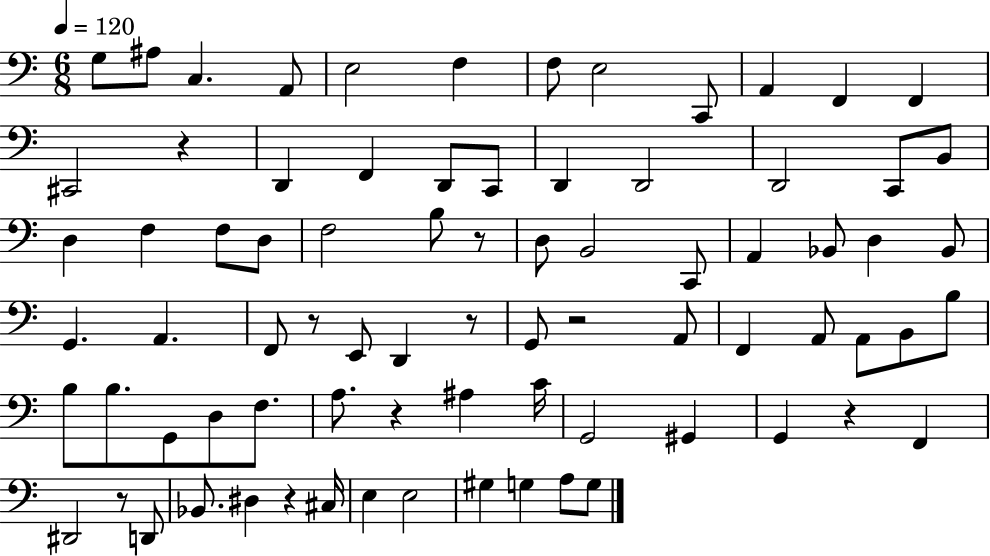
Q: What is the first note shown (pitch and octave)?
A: G3